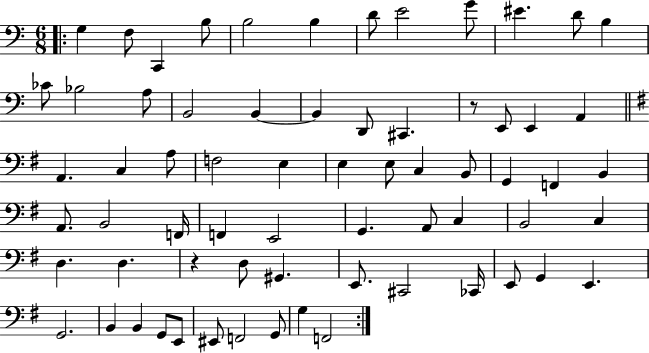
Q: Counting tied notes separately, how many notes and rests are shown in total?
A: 67